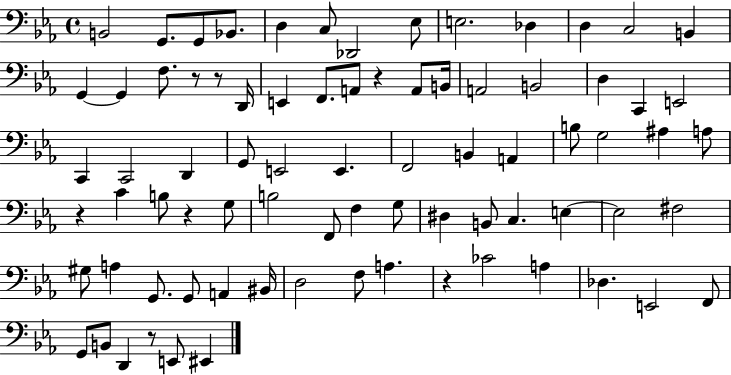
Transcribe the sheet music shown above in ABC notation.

X:1
T:
M:C
L:1/8
K:Eb clef=bass
=B,,4 G,,3/2 G,, _B,,3/2 | D,2 C, _D,,4 E, | =E,6 _D,2 | D,2 C,4 =B,,2 |
G,,2- G,,2 F,3/2 z z D,,/2 | =E,,2 F,,3/2 =A,, z2 =A,, =B,,/2 | =A,,4 =B,,4 | D,2 C,,2 =E,,4 |
C,,2 C,,4 D,,2 | G,, =E,,4 =E,,3 | F,,4 =B,,2 =A,,2 | =B, G,4 ^A,2 =A, |
z2 C2 =B, z2 G, | =B,4 F,, F,2 G, | ^D,2 =B,, C,3 =E,2- | =E,4 ^F,4 |
^G, =A,2 =G,,3/2 =G,, =A,,2 ^B,,/2 | D,4 F, =A,3 | z2 _C4 =A,2 | _D,3 =E,,4 F,, |
G,, =B,, D,,2 z =E,, ^E,,2 |]